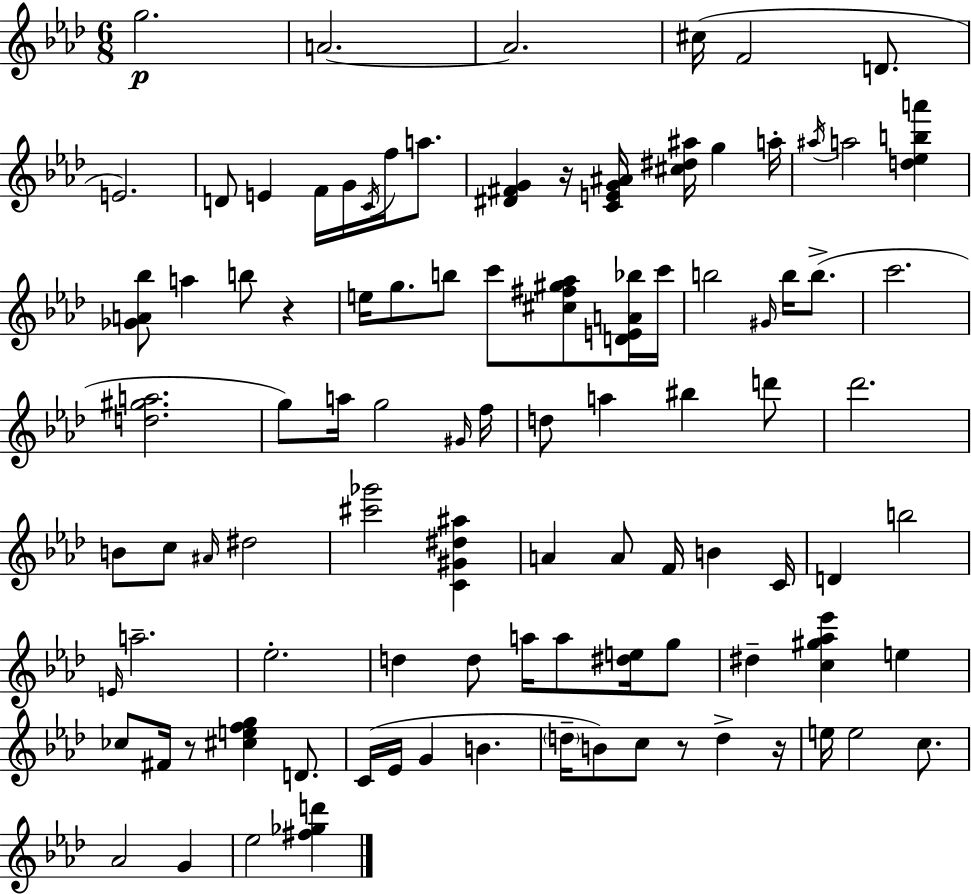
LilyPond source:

{
  \clef treble
  \numericTimeSignature
  \time 6/8
  \key aes \major
  g''2.\p | a'2.~ | a'2. | cis''16( f'2 d'8. | \break e'2.) | d'8 e'4 f'16 g'16 \acciaccatura { c'16 } f''16 a''8. | <dis' fis' g'>4 r16 <c' e' g' ais'>16 <cis'' dis'' ais''>16 g''4 a''16-. | \acciaccatura { ais''16 } a''2 <d'' ees'' b'' a'''>4 | \break <ges' a' bes''>8 a''4 b''8 r4 | e''16 g''8. b''8 c'''8 <cis'' fis'' gis'' aes''>8 <d' e' a' bes''>16 c'''16 | b''2 \grace { gis'16 } b''16 b''8.->( | c'''2. | \break <d'' gis'' a''>2. | g''8) a''16 g''2 \grace { gis'16 } f''16 | d''8 a''4 bis''4 d'''8 | des'''2. | \break b'8 c''8 \grace { ais'16 } dis''2 | <cis''' ges'''>2 <c' gis' dis'' ais''>4 | a'4 a'8 f'16 b'4 c'16 | d'4 b''2 | \break \grace { e'16 } a''2.-- | ees''2.-. | d''4 d''8 a''16 a''8 <dis'' e''>16 g''8 | dis''4-- <c'' gis'' aes'' ees'''>4 e''4 | \break ces''8 fis'16 r8 <cis'' e'' f'' g''>4 d'8. | c'16( ees'16 g'4 b'4. | \parenthesize d''16-- b'8) c''8 r8 d''4-> r16 | e''16 e''2 c''8. | \break aes'2 g'4 | ees''2 <fis'' ges'' d'''>4 | \bar "|."
}